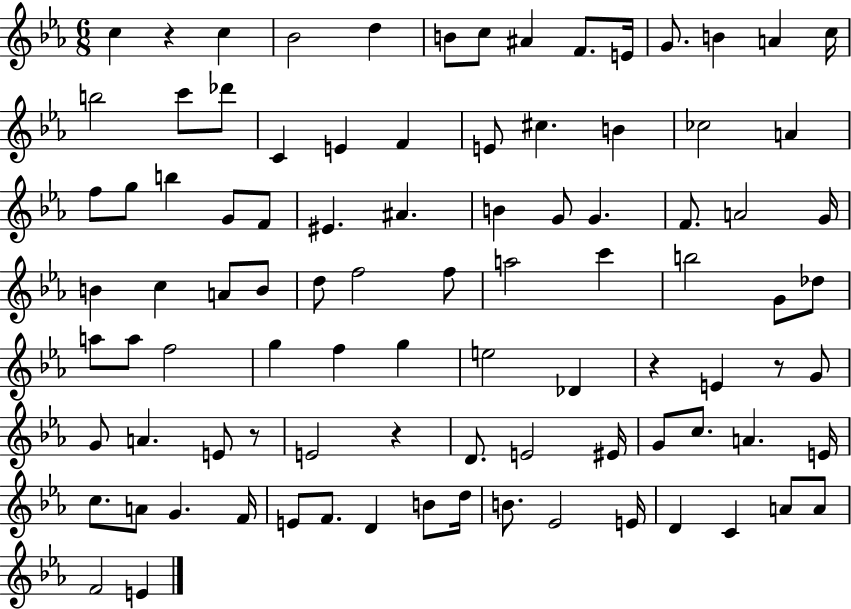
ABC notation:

X:1
T:
M:6/8
L:1/8
K:Eb
c2 z2 c2 | B4 d2 | =B c ^A2 F3/2 =E/2 | G3/2 =B2 =A2 c/2 |
=b4 c' _d' | C2 =E2 F2 | =E ^c3 =B2 | _c4 =A2 |
f g =b2 G F | ^E3 ^A3 | =B2 G G3 | F3/2 =A4 G/2 |
=B2 c2 =A =B | d f4 f | =a4 c'2 | =b4 G _d |
=a =a f4 | g2 f2 g2 | =e4 _D2 | z2 =E2 z G |
G =A3 =E z | =E4 z2 | D3/2 =E4 ^E/2 | G c3/2 =A3 =E/2 |
c3/2 =A G3 F/2 | =E F3/2 D2 =B d/2 | =B3/2 E4 =E/2 | D2 C2 =A =A |
F4 =E2 |]